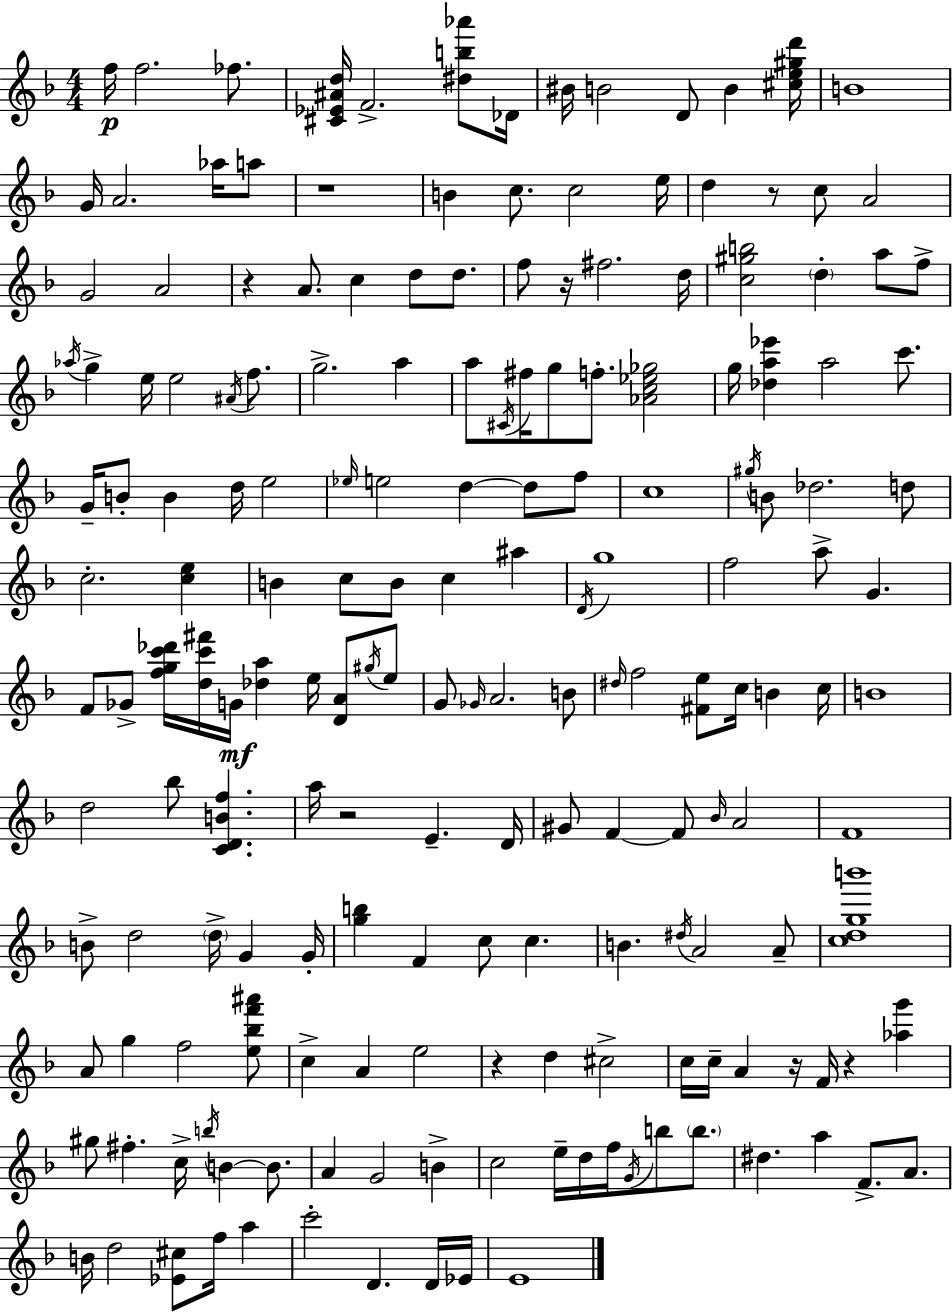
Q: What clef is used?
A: treble